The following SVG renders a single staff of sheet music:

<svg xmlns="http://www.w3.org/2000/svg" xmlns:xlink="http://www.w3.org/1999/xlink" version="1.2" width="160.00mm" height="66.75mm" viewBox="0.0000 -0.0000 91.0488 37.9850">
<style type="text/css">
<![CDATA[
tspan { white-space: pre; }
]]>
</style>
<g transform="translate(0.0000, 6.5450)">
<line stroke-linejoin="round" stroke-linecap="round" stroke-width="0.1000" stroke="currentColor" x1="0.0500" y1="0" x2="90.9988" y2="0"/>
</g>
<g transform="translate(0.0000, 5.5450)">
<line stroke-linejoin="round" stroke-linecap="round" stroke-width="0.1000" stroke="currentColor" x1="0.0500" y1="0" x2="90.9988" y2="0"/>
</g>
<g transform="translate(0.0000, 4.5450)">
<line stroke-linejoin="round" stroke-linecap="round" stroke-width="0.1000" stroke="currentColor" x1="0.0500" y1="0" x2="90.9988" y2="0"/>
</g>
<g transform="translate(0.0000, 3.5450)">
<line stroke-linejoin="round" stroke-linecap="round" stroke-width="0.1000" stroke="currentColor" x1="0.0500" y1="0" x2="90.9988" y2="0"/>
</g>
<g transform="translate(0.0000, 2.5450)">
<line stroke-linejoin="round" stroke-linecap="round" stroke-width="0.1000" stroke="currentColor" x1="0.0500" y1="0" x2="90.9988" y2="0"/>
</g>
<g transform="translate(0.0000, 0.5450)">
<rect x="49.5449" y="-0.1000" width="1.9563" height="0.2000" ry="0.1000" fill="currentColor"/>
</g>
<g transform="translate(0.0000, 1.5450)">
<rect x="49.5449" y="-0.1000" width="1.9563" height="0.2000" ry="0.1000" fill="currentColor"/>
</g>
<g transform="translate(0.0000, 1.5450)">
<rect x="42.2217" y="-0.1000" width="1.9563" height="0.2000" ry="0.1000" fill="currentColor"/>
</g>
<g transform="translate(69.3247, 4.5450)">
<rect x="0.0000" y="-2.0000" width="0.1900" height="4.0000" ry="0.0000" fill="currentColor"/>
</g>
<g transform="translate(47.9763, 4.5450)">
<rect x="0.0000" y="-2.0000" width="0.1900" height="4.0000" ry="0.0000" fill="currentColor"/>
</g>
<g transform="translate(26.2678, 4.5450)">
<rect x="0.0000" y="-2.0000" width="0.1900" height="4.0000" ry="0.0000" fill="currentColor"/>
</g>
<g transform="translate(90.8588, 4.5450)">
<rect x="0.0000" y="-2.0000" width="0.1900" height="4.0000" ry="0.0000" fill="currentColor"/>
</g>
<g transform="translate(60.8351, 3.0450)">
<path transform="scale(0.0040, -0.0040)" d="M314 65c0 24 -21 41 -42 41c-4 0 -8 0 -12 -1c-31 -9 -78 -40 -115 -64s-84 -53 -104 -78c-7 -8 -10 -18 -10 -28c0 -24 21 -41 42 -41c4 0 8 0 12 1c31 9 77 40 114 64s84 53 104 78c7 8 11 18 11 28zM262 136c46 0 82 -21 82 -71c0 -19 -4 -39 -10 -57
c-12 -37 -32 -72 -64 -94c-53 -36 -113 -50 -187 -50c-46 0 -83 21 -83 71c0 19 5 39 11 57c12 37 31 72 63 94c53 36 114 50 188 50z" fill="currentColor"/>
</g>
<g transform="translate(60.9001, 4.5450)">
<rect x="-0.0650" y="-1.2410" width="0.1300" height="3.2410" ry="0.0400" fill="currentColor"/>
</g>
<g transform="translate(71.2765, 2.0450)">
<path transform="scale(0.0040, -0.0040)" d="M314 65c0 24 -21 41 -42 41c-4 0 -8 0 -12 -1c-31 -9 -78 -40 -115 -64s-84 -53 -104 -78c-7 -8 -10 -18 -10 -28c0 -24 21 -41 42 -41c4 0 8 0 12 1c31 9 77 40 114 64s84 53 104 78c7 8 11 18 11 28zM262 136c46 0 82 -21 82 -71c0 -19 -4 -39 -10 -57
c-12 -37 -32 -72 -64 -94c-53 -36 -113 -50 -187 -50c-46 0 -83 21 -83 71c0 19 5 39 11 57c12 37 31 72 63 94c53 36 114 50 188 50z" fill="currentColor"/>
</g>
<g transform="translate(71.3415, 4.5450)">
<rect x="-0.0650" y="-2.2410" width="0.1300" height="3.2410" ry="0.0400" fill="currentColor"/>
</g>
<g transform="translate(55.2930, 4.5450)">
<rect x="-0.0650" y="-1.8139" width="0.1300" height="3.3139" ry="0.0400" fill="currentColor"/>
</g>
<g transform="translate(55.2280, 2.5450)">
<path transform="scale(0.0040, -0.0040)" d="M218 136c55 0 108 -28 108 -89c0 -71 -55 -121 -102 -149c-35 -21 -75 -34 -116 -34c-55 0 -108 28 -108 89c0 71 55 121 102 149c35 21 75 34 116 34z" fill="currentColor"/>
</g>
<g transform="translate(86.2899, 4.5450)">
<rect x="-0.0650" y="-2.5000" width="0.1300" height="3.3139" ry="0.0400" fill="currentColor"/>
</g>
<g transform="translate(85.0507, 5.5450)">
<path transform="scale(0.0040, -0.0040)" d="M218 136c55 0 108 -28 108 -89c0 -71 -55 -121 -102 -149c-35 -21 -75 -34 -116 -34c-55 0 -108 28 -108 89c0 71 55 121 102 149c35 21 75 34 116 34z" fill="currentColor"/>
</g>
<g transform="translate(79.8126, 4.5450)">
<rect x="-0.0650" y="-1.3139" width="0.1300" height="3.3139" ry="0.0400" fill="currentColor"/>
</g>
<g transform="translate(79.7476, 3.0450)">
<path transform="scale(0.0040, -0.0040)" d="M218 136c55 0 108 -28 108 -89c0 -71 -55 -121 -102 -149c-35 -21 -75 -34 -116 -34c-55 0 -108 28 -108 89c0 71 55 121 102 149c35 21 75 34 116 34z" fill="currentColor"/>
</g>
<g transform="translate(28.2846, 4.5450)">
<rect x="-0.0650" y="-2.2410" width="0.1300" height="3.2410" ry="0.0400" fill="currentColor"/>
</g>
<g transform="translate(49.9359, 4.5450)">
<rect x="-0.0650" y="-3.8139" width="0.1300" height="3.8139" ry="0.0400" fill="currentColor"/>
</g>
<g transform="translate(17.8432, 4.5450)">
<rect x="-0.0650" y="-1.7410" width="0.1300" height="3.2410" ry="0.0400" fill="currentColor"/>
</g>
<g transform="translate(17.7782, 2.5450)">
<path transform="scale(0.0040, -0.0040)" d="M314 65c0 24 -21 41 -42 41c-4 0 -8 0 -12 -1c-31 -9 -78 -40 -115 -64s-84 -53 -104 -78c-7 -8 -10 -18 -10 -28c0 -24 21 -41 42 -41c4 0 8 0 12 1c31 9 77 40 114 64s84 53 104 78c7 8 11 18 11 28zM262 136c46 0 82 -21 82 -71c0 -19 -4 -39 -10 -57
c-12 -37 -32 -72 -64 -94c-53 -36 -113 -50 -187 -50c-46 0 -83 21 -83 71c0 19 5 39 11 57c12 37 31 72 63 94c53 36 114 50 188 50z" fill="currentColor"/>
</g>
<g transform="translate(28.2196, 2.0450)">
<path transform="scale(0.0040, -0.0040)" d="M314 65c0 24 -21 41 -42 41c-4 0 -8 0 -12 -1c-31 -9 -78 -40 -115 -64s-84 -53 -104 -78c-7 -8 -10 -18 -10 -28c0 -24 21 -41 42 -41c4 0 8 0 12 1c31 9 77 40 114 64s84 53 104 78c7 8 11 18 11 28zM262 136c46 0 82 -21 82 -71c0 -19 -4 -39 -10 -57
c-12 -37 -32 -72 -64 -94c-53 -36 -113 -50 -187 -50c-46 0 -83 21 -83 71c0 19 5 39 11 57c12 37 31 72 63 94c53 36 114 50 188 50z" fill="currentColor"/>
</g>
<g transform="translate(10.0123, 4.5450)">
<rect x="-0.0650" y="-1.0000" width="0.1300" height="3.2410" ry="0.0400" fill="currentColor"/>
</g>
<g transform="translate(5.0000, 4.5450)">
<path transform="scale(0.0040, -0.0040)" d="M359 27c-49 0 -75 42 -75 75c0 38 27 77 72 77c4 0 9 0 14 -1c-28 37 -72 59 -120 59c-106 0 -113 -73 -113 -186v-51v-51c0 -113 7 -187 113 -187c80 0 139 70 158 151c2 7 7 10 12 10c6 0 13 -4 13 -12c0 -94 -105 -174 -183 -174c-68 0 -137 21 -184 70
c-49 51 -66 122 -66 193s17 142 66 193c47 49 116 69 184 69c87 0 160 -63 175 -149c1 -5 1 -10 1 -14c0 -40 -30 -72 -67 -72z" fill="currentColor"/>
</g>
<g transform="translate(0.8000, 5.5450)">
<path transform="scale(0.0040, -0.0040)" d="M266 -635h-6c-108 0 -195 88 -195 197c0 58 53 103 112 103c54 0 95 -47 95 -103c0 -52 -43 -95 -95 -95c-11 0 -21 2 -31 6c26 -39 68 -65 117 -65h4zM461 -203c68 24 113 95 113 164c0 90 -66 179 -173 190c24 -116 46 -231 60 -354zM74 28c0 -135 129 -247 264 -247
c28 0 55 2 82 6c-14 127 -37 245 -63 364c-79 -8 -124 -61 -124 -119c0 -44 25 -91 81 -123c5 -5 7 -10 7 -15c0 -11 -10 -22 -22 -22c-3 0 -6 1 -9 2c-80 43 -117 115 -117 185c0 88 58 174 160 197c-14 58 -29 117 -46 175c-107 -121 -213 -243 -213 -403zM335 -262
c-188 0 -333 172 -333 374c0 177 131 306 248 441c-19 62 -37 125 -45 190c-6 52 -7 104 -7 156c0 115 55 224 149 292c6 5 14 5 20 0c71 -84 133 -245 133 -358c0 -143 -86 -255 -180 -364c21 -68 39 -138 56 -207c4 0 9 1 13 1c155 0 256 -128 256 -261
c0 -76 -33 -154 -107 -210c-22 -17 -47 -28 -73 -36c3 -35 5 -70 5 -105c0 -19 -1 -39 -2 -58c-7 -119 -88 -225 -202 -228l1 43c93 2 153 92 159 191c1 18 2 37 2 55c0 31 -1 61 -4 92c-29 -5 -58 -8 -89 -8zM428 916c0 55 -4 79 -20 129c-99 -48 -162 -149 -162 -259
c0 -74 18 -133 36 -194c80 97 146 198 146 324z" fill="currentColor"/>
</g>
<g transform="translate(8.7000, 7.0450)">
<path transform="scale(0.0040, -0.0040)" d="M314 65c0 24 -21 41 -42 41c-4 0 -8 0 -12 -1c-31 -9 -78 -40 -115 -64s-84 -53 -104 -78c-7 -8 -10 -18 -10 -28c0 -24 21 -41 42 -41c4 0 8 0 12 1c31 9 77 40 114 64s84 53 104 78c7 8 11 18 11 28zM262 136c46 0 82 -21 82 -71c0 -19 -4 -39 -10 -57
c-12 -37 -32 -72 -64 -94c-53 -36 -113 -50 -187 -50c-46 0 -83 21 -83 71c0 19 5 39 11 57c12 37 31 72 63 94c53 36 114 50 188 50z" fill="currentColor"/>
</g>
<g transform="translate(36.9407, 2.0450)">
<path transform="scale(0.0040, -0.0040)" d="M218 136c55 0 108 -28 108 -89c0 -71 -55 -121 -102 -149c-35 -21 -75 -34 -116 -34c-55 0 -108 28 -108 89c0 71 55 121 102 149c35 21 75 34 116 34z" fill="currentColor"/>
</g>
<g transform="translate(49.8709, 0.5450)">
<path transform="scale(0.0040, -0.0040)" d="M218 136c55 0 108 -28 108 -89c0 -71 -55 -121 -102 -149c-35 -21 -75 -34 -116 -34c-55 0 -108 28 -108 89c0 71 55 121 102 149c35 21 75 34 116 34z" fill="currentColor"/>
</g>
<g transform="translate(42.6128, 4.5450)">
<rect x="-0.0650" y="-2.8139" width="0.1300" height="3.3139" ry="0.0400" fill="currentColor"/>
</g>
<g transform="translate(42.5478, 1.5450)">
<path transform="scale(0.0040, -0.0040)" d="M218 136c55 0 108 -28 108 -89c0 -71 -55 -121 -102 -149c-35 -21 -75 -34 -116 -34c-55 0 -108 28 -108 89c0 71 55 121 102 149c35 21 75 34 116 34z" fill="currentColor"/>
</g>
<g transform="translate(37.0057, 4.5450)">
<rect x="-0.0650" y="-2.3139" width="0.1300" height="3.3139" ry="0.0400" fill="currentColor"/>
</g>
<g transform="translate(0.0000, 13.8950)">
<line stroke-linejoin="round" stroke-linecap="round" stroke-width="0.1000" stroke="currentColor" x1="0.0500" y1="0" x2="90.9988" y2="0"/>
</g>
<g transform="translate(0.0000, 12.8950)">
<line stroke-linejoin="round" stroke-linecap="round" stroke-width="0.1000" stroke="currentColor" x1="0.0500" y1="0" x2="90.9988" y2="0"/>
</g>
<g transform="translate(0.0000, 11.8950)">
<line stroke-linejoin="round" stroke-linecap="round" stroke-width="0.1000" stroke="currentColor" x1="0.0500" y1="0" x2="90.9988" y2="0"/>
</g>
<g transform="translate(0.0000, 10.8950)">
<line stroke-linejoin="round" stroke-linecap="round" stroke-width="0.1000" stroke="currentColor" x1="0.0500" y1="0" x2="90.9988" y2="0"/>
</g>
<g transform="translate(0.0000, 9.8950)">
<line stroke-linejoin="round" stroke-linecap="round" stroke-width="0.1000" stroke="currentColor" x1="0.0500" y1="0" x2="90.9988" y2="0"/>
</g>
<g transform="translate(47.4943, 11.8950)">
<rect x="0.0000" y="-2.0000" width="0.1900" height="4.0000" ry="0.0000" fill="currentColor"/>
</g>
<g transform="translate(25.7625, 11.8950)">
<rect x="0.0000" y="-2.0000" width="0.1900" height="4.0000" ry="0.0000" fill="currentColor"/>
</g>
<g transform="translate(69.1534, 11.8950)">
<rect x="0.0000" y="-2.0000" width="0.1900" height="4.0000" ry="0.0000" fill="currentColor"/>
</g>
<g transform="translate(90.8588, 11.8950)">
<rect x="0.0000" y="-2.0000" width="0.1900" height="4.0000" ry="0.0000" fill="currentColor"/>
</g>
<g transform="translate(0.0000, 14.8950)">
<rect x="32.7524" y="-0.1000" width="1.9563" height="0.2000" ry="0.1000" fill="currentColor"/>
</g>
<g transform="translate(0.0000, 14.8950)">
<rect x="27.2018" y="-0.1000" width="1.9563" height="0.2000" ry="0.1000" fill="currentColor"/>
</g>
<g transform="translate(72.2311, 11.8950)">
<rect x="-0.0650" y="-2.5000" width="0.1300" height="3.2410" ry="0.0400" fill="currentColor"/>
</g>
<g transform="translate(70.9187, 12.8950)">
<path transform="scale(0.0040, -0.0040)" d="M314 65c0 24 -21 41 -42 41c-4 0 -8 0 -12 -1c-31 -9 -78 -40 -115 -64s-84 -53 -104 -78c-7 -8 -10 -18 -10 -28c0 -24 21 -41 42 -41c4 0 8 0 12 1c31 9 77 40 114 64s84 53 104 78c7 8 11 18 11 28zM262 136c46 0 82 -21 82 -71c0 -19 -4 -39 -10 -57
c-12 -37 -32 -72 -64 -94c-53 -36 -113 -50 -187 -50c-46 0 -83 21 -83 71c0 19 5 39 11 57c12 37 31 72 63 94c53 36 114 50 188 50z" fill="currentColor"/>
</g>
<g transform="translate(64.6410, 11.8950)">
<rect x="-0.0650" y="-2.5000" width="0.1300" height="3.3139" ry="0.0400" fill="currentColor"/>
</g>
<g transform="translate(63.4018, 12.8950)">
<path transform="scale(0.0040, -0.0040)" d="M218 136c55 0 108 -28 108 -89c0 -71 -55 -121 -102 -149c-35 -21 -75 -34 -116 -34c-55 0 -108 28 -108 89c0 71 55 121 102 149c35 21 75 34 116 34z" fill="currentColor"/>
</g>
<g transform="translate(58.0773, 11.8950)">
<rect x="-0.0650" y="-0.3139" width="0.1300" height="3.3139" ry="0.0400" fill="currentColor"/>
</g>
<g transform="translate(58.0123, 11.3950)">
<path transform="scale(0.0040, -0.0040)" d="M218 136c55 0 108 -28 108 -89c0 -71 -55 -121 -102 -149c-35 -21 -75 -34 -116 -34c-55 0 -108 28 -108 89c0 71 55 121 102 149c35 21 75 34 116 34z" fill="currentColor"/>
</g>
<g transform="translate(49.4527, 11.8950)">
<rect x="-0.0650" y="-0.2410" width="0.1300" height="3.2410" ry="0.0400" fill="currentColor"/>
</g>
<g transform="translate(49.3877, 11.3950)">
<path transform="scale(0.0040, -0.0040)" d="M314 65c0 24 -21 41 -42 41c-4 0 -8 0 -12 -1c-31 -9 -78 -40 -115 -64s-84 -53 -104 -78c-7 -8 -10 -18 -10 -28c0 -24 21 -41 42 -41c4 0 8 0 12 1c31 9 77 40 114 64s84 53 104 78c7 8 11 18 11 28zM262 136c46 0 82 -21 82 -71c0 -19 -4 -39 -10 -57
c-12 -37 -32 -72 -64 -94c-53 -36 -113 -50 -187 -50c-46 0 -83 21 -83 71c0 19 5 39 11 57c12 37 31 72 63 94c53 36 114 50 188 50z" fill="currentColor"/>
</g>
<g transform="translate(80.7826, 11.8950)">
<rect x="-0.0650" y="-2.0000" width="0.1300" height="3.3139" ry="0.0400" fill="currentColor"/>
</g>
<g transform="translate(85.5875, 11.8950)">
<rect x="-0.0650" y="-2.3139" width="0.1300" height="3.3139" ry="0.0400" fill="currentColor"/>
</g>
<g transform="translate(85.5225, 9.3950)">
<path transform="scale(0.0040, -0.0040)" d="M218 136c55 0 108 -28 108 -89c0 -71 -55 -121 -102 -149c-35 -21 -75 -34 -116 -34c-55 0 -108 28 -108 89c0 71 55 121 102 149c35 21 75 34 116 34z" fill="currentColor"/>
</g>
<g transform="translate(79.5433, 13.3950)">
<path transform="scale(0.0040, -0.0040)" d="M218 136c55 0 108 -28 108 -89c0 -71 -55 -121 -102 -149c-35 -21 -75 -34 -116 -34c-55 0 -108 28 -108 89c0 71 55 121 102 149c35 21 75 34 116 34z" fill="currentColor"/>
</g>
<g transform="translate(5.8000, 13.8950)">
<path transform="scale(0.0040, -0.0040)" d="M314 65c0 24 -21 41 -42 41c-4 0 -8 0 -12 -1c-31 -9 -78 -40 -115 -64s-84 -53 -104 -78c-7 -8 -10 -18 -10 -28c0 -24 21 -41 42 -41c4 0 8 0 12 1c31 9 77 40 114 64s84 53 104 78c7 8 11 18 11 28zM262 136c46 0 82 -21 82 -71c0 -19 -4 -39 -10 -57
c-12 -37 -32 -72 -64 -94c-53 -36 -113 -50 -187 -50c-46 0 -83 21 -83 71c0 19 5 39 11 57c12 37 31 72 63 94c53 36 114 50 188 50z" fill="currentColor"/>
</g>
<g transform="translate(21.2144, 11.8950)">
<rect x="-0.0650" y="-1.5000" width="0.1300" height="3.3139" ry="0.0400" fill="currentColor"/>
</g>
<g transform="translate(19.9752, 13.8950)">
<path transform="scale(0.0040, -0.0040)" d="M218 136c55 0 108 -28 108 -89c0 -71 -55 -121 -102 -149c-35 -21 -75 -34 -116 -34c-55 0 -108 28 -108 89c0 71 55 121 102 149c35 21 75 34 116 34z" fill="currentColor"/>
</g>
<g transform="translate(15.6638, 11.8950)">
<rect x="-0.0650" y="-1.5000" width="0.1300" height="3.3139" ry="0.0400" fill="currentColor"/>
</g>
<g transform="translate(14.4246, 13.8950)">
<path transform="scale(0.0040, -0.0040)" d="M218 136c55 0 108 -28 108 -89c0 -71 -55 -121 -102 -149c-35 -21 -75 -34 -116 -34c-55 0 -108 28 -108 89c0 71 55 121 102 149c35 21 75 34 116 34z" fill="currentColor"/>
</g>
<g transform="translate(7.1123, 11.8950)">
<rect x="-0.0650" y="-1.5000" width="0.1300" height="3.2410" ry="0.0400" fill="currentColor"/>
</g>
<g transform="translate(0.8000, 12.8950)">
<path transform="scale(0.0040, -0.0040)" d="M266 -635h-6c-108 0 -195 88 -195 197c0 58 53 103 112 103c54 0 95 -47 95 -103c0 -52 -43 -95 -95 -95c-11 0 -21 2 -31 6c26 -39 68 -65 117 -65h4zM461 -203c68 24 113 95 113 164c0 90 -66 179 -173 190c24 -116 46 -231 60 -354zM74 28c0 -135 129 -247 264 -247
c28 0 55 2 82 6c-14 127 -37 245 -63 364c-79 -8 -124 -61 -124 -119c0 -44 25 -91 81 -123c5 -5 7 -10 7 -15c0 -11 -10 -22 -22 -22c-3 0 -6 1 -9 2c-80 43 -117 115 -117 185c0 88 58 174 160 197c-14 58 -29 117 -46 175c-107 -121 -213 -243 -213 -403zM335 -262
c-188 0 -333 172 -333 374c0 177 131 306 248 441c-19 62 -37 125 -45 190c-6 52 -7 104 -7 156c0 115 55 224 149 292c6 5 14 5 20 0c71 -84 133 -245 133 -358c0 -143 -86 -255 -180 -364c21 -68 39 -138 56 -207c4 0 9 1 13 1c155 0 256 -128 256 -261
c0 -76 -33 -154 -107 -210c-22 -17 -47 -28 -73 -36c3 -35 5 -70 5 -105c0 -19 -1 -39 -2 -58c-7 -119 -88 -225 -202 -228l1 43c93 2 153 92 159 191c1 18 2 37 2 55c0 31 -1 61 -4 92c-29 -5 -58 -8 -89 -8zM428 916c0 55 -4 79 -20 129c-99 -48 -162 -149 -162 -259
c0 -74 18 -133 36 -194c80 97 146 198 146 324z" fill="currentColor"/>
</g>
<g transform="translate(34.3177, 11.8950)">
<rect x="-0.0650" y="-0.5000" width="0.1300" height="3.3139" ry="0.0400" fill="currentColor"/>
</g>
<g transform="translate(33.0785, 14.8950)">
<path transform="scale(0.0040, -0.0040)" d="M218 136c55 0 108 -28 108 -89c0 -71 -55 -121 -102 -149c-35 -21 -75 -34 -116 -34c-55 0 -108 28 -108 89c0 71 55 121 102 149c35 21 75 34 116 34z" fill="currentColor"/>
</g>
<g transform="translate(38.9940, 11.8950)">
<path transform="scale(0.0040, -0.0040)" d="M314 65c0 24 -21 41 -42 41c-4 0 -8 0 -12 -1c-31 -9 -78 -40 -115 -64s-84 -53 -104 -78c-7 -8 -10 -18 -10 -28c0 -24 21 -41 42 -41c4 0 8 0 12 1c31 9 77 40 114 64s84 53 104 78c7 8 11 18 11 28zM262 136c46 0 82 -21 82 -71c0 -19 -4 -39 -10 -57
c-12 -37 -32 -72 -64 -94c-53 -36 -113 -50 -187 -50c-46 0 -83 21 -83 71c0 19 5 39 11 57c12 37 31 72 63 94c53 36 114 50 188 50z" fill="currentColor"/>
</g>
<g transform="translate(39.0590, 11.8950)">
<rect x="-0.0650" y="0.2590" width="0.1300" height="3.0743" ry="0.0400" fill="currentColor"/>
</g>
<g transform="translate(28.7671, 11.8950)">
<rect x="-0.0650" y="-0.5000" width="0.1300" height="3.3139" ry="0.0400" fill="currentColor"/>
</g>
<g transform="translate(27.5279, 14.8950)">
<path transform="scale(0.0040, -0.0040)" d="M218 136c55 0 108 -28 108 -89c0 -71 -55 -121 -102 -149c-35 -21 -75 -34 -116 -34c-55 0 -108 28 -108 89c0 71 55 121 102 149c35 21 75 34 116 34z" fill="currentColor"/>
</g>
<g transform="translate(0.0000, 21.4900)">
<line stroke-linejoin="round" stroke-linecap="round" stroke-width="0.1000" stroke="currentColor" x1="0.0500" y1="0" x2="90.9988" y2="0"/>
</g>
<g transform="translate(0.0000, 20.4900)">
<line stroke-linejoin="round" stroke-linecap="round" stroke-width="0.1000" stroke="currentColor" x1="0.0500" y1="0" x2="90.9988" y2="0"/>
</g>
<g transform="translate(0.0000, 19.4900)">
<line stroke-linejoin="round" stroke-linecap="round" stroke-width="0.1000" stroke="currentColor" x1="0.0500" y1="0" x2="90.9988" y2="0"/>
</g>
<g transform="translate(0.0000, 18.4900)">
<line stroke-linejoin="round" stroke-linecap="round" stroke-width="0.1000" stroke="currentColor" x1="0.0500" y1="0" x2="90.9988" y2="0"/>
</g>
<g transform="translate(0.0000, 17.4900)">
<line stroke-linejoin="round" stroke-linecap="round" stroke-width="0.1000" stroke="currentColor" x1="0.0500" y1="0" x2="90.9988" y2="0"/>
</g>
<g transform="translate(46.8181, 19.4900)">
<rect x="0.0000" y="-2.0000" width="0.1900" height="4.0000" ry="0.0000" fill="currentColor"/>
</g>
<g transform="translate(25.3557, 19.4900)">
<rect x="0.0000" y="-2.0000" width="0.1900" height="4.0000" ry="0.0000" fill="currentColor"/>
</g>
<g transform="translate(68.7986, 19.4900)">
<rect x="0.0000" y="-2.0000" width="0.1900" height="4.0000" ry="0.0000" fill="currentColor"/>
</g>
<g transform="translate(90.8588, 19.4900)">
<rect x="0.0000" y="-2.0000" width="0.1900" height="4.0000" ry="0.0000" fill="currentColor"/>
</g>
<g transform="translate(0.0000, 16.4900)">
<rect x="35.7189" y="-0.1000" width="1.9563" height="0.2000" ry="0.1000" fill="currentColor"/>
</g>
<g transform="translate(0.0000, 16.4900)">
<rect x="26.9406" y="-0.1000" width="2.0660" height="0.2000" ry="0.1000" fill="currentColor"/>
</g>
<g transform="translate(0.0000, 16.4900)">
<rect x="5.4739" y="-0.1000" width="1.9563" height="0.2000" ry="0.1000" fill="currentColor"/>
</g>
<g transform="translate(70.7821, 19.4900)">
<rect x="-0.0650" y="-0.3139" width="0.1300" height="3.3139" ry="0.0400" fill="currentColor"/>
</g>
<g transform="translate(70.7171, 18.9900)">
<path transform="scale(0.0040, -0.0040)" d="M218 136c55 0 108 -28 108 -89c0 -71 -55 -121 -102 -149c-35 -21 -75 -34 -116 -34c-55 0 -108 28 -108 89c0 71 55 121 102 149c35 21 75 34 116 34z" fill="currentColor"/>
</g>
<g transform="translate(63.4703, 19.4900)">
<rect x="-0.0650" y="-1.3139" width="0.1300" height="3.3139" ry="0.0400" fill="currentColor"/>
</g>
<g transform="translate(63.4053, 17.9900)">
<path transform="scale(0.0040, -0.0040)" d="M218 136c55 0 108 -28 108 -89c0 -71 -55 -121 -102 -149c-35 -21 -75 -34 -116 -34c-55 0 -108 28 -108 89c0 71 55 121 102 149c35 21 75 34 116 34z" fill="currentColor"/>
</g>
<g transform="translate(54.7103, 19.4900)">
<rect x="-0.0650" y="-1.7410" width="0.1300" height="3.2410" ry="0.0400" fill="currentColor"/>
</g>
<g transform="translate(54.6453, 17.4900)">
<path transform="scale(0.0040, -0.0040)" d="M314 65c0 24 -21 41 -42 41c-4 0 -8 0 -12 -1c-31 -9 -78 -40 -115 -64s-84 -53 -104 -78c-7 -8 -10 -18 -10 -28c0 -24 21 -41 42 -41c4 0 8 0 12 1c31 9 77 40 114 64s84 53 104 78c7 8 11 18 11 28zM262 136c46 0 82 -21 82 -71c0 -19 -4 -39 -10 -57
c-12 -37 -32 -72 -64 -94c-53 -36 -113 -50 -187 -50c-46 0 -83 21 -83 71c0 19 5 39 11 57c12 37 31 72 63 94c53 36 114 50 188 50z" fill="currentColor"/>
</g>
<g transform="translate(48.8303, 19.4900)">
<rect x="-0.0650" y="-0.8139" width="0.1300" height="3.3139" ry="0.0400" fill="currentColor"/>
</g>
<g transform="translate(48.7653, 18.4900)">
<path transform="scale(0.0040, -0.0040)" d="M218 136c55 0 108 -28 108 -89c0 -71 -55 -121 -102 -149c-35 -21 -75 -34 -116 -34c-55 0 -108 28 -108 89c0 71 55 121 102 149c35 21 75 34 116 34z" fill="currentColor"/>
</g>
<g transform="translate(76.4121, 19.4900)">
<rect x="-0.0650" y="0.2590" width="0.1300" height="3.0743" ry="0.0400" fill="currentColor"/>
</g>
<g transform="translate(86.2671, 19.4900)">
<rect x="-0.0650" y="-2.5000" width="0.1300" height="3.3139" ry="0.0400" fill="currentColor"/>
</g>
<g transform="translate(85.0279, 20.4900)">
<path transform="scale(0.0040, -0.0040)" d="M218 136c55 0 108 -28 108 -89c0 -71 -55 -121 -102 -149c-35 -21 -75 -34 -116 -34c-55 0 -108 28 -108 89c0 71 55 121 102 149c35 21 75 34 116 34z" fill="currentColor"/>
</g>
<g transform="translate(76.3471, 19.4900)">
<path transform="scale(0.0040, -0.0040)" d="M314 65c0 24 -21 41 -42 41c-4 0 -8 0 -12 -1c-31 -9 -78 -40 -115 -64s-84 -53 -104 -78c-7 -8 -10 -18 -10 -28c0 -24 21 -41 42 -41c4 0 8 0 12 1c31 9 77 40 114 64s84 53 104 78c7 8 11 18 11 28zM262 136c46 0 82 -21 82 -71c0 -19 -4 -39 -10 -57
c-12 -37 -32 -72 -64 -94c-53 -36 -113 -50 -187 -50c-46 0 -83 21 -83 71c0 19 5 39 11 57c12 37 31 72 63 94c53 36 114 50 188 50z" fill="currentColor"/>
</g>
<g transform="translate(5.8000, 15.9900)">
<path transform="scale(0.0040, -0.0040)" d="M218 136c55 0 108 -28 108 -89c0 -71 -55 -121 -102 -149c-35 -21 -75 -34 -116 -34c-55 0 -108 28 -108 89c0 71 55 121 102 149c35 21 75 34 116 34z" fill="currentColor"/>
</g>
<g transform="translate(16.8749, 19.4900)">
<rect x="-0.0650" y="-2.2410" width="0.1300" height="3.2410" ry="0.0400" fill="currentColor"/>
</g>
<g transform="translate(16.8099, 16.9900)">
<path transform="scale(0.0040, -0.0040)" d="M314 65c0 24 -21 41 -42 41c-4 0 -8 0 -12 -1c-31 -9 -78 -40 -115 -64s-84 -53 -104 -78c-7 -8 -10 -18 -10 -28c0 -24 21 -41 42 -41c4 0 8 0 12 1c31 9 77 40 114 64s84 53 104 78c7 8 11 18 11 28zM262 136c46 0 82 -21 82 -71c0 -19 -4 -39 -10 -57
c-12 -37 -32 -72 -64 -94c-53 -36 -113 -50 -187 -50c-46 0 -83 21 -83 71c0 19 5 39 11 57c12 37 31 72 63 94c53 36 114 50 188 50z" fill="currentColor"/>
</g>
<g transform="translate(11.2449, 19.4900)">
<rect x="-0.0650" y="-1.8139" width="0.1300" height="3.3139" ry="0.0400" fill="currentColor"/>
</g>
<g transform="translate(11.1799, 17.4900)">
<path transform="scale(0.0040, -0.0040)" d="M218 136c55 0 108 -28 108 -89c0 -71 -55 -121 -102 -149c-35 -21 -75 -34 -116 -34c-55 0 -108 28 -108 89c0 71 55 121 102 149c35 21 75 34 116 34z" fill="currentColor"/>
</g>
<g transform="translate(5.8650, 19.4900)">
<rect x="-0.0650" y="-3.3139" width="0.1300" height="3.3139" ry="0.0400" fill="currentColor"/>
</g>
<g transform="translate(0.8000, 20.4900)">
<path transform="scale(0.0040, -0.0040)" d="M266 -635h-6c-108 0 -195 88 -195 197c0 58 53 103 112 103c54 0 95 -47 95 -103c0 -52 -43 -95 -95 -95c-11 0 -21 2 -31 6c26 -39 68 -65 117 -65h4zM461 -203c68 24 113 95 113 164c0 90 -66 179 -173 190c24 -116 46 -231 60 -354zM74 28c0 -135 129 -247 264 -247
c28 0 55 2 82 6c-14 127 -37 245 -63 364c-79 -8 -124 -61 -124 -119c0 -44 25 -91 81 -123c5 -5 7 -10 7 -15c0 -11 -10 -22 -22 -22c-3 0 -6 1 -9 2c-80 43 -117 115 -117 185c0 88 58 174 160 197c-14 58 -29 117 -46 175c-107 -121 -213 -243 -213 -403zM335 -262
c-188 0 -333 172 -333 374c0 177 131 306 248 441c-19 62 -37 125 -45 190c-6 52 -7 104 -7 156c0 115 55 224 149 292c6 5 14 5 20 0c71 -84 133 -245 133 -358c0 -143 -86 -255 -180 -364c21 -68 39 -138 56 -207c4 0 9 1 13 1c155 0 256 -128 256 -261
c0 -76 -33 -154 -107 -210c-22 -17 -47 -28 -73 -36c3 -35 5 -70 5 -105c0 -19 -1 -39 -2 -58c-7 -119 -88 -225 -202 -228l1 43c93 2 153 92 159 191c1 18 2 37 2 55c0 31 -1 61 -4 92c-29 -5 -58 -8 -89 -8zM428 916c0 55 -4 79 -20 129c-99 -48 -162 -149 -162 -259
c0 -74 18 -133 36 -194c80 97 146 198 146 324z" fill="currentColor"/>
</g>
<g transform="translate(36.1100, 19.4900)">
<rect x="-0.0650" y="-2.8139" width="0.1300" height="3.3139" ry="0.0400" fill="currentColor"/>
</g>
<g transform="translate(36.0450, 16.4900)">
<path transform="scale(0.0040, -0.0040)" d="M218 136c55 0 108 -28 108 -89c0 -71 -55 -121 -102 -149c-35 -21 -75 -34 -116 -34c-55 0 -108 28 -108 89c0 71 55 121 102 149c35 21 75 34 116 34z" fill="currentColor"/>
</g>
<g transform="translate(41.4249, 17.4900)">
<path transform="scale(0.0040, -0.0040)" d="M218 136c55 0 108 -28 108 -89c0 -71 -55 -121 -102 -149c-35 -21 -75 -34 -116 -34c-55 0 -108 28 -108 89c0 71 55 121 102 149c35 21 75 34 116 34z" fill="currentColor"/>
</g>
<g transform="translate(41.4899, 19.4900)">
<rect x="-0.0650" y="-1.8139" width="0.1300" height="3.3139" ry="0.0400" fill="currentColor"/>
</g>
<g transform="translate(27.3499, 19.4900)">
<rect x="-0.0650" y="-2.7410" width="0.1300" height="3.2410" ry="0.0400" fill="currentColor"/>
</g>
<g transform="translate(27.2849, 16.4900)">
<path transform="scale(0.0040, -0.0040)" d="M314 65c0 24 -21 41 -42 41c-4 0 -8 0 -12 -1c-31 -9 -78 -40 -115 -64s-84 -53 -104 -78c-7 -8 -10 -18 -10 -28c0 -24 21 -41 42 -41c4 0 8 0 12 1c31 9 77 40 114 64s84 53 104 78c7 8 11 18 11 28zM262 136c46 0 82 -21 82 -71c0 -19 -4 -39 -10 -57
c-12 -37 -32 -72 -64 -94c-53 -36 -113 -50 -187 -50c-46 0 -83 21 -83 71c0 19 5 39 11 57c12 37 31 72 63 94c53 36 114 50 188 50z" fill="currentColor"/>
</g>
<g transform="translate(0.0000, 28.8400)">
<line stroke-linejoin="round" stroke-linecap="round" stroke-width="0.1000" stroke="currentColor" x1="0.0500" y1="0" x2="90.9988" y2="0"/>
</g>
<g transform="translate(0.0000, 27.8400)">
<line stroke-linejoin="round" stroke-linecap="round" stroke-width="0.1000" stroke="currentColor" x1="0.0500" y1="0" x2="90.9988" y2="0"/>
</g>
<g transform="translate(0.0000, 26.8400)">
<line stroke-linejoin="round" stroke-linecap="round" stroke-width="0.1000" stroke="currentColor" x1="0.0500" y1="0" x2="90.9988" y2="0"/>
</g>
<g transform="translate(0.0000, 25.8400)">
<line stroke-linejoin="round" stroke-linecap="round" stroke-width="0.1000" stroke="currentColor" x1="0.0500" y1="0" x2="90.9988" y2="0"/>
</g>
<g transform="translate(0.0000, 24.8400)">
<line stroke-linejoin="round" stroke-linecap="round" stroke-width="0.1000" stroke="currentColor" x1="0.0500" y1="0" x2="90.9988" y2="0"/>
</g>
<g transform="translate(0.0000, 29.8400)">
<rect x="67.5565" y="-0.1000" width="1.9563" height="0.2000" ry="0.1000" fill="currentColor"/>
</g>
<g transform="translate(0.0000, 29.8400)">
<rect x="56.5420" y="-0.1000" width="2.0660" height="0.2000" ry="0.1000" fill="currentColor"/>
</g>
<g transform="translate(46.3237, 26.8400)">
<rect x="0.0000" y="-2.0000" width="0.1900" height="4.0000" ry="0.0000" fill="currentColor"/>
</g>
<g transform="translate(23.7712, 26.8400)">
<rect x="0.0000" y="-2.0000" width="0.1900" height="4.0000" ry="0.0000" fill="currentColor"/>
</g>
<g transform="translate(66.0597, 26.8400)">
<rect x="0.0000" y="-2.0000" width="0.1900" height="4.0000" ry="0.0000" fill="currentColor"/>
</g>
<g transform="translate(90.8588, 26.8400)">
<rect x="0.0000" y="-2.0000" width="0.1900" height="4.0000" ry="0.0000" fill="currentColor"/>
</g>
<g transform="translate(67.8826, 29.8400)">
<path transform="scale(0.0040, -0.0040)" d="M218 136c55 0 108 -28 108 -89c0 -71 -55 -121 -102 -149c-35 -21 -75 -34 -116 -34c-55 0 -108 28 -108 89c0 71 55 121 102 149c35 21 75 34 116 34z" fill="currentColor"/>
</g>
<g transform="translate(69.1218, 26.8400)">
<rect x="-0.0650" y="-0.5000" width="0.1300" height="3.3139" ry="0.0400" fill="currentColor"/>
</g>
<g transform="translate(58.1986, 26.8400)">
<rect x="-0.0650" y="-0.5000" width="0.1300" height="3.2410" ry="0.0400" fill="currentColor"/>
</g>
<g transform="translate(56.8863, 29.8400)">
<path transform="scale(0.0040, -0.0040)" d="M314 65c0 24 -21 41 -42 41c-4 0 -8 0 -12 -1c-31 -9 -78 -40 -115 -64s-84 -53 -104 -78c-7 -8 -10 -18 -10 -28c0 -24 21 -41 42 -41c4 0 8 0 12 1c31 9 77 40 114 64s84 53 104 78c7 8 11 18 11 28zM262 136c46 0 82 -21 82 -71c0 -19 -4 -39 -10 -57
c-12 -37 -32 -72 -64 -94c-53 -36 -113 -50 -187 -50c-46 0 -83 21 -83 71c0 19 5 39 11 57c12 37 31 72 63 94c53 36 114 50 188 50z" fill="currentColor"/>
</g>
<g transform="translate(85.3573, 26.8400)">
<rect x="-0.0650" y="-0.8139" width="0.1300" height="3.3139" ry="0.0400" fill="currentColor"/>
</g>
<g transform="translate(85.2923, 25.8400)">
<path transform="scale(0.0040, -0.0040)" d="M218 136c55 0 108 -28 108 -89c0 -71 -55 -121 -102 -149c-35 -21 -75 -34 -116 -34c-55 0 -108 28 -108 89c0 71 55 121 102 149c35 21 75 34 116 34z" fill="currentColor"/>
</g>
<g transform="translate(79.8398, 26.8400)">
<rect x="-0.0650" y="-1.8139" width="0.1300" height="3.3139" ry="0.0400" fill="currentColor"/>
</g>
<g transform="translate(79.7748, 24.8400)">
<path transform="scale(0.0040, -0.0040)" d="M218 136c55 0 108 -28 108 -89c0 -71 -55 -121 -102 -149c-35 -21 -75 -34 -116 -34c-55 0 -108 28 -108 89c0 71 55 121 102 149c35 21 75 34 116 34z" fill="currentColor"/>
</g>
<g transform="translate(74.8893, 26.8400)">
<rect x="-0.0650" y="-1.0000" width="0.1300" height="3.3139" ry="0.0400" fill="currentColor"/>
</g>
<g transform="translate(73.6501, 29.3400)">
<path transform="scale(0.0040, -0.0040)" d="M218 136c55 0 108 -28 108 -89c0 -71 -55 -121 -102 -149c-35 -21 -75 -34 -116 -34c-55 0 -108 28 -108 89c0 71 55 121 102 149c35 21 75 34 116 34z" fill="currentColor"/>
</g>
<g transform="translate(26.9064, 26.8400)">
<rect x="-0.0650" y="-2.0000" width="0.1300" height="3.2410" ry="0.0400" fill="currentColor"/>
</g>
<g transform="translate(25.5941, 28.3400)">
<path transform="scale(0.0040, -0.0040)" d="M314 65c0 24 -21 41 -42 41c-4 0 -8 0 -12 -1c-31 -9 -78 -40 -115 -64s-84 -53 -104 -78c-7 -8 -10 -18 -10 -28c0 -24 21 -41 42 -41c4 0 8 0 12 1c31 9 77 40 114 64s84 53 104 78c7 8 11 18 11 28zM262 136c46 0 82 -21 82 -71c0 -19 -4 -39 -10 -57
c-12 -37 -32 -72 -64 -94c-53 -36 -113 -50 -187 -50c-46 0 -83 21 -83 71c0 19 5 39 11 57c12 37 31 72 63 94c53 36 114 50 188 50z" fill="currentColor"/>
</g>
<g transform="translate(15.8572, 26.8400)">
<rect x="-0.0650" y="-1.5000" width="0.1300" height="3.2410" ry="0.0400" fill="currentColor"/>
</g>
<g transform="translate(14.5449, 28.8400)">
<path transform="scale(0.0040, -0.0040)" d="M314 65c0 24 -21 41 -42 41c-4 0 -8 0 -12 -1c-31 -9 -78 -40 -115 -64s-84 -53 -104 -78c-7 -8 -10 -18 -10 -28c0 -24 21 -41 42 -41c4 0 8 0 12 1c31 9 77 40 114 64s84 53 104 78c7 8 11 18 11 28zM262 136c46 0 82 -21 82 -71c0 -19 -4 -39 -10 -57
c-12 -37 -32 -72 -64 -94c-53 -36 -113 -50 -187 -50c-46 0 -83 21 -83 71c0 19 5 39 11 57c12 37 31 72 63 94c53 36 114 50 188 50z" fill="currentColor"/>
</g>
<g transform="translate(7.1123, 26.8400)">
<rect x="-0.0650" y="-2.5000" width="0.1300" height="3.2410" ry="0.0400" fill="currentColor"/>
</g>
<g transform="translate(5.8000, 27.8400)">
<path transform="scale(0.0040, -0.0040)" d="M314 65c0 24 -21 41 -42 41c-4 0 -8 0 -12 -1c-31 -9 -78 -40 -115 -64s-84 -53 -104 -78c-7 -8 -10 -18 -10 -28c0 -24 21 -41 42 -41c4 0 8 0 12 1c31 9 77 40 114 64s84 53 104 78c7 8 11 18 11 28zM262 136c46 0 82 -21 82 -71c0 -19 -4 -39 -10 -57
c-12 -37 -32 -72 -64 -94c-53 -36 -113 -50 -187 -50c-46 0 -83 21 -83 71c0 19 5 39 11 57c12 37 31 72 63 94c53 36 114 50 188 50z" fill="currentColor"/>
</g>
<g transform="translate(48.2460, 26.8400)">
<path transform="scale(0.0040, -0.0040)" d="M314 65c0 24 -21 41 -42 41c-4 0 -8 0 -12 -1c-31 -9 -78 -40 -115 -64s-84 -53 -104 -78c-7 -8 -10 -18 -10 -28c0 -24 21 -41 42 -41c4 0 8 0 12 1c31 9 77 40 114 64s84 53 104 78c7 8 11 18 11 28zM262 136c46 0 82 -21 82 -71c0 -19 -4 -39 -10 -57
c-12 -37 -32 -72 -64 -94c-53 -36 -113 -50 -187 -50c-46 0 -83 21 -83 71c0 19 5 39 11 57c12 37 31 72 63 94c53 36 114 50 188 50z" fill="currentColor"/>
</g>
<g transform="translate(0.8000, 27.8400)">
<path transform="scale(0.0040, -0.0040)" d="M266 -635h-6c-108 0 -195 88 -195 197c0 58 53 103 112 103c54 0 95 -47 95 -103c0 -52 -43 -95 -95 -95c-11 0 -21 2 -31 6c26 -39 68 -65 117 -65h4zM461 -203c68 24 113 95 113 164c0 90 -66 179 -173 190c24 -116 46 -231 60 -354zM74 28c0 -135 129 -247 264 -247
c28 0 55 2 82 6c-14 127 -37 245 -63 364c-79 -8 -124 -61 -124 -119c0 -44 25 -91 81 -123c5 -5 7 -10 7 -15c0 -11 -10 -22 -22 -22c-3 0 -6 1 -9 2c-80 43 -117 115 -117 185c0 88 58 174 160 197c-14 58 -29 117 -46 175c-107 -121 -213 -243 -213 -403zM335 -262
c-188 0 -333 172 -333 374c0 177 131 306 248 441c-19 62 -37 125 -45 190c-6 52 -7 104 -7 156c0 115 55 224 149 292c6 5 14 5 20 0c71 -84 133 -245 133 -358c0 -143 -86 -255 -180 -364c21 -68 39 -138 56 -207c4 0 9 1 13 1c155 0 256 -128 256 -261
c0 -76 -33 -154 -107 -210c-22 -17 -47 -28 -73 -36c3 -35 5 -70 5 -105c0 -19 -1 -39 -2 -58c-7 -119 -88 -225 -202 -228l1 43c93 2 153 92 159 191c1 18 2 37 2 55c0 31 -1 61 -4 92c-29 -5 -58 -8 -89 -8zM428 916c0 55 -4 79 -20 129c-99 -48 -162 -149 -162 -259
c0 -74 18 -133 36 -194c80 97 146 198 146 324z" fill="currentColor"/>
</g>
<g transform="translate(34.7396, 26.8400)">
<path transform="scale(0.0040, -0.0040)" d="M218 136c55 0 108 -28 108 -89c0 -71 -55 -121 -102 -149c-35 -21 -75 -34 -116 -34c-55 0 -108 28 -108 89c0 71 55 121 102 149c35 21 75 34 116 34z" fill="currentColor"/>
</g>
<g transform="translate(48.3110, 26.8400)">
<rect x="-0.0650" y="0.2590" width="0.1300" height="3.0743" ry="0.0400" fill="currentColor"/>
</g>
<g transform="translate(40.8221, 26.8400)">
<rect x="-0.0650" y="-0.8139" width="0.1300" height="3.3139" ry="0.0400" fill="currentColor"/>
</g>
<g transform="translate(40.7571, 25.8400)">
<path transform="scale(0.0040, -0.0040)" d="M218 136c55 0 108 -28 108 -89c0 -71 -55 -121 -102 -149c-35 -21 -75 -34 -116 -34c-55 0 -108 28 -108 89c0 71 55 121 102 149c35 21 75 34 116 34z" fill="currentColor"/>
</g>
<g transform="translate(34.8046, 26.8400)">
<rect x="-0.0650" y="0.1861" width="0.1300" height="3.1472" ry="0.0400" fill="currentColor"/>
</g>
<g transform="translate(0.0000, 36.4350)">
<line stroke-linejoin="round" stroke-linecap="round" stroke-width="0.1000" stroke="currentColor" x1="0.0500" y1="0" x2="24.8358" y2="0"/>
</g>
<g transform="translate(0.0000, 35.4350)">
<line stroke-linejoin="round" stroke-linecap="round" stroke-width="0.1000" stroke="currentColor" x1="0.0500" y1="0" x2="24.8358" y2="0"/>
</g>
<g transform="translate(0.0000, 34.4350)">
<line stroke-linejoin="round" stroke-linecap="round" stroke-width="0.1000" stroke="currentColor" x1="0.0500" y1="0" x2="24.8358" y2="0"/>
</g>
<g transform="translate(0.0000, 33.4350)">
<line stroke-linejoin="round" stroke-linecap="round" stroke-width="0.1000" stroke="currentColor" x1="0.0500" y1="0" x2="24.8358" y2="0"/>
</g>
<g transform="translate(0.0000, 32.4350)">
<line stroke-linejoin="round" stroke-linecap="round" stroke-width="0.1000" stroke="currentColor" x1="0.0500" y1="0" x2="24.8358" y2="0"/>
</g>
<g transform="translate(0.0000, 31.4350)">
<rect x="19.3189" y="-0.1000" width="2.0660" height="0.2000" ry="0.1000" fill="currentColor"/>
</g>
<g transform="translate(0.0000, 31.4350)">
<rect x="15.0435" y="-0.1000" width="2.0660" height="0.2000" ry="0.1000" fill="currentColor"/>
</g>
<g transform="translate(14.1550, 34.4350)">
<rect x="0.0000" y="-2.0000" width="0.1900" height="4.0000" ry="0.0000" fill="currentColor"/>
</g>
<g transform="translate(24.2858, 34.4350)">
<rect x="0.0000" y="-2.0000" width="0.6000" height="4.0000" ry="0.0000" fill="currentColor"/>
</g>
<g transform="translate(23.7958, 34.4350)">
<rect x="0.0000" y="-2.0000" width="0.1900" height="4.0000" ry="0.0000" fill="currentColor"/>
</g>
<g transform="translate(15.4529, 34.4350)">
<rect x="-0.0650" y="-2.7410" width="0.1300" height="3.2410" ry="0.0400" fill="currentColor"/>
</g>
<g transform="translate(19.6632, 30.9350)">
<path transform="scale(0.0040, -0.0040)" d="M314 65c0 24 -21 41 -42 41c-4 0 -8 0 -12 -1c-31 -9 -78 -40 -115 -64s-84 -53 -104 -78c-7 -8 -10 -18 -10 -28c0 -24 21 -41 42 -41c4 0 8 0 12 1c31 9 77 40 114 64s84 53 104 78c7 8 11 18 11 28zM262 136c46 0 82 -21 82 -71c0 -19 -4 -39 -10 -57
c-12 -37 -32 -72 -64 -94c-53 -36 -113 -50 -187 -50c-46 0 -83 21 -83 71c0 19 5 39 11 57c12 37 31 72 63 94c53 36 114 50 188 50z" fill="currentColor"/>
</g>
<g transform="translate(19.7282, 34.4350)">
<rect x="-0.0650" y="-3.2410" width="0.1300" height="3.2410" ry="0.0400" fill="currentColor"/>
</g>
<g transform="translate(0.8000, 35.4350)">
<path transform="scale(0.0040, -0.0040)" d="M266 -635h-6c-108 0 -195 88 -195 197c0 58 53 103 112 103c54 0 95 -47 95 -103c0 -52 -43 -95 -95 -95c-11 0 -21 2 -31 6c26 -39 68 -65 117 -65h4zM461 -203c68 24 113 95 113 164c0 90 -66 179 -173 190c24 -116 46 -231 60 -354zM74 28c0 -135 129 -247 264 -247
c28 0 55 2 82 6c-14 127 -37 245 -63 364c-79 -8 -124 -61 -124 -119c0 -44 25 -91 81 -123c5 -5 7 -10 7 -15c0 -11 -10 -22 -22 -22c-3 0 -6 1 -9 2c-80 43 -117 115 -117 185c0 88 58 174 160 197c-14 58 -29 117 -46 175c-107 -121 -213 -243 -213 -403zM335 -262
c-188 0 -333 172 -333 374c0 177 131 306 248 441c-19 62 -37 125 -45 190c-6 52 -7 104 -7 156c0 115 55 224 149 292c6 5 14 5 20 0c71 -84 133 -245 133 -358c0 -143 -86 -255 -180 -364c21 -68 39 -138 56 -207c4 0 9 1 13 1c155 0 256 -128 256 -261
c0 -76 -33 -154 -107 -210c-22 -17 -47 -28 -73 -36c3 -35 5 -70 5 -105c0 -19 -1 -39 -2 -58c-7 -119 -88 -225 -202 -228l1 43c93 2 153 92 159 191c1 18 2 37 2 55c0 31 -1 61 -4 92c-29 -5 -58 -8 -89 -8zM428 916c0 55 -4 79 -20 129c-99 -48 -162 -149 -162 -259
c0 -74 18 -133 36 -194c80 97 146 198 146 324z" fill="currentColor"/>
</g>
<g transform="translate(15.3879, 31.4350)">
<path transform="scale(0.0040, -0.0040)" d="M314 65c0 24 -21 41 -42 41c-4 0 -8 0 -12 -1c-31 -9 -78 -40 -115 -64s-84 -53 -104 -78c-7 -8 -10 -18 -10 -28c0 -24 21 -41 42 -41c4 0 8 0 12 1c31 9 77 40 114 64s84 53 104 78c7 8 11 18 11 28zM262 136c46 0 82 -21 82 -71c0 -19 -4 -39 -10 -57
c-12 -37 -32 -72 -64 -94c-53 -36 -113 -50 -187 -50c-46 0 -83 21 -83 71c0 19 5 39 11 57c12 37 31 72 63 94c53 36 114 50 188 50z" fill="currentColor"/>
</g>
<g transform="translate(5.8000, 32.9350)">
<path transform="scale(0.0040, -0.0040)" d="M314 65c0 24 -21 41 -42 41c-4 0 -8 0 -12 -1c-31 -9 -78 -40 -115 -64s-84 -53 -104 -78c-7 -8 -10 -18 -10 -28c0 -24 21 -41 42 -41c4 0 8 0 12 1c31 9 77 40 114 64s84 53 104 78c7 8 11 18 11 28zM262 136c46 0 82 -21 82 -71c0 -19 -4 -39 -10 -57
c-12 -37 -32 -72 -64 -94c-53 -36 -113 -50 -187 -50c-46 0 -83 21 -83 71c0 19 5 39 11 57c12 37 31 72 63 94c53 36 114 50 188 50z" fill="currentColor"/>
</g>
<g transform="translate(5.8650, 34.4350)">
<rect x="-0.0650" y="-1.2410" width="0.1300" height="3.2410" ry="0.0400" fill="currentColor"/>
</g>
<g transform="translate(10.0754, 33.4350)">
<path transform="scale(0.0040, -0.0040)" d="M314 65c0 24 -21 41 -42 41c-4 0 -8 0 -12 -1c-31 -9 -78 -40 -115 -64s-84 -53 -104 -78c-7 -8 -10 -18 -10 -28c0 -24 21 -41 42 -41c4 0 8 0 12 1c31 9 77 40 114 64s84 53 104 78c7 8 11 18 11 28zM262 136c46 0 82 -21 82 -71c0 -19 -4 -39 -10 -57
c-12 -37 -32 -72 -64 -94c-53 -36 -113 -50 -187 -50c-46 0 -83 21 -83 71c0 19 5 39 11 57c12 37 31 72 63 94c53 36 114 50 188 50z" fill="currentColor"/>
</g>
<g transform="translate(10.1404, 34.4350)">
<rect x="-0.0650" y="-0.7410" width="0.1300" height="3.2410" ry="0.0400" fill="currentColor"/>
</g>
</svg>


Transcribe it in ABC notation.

X:1
T:
M:C
L:1/8
K:C
D4 f4 | g4 g2 a2 | c'2 f2 e4 | g4 e2 G2 |
E4 E2 E2 | C2 C2 B4 | c4 c2 G2 | G4 F2 g2 |
b2 f2 g4 | a4 a2 f2 | d2 f4 e2 | c2 B4 G2 |
G4 E4 | F4 B2 d2 | B4 C4 | C2 D2 f2 d2 |
e4 d4 | a4 b4 |]